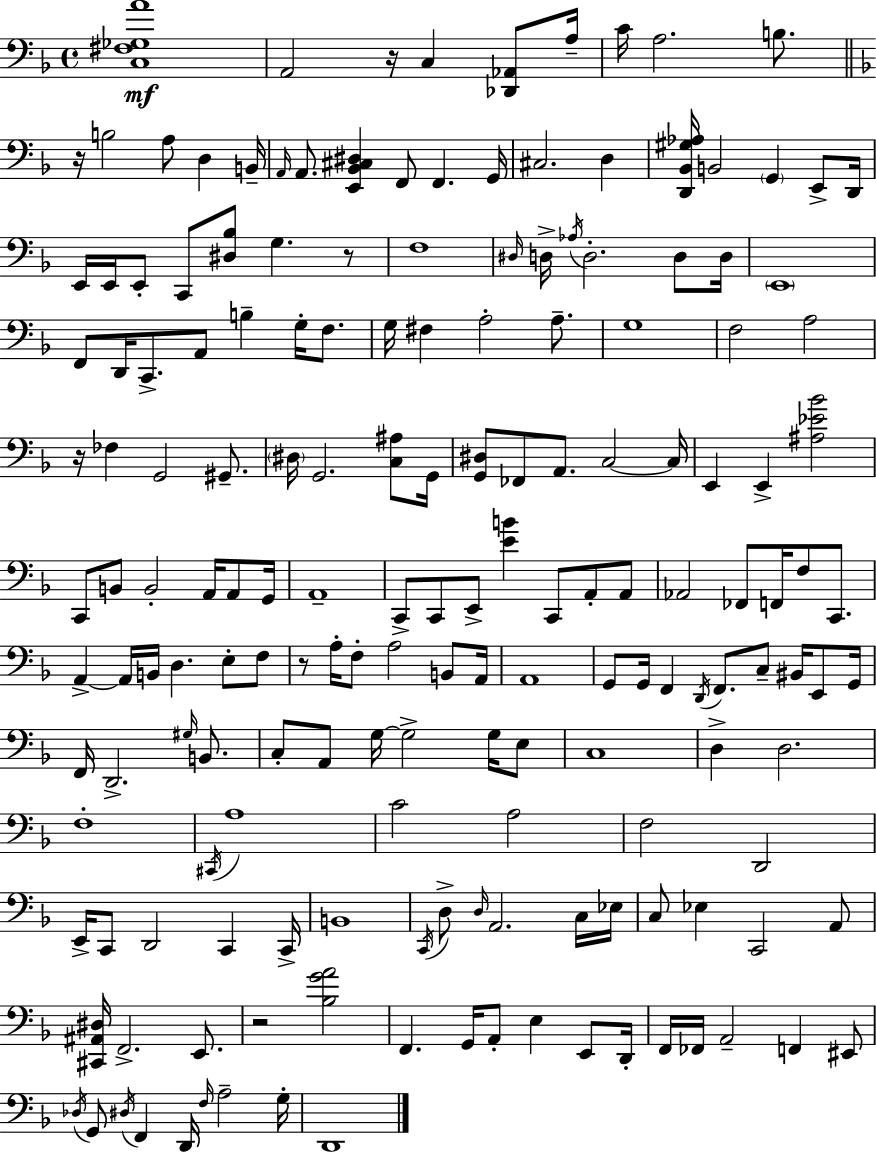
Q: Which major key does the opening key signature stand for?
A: F major